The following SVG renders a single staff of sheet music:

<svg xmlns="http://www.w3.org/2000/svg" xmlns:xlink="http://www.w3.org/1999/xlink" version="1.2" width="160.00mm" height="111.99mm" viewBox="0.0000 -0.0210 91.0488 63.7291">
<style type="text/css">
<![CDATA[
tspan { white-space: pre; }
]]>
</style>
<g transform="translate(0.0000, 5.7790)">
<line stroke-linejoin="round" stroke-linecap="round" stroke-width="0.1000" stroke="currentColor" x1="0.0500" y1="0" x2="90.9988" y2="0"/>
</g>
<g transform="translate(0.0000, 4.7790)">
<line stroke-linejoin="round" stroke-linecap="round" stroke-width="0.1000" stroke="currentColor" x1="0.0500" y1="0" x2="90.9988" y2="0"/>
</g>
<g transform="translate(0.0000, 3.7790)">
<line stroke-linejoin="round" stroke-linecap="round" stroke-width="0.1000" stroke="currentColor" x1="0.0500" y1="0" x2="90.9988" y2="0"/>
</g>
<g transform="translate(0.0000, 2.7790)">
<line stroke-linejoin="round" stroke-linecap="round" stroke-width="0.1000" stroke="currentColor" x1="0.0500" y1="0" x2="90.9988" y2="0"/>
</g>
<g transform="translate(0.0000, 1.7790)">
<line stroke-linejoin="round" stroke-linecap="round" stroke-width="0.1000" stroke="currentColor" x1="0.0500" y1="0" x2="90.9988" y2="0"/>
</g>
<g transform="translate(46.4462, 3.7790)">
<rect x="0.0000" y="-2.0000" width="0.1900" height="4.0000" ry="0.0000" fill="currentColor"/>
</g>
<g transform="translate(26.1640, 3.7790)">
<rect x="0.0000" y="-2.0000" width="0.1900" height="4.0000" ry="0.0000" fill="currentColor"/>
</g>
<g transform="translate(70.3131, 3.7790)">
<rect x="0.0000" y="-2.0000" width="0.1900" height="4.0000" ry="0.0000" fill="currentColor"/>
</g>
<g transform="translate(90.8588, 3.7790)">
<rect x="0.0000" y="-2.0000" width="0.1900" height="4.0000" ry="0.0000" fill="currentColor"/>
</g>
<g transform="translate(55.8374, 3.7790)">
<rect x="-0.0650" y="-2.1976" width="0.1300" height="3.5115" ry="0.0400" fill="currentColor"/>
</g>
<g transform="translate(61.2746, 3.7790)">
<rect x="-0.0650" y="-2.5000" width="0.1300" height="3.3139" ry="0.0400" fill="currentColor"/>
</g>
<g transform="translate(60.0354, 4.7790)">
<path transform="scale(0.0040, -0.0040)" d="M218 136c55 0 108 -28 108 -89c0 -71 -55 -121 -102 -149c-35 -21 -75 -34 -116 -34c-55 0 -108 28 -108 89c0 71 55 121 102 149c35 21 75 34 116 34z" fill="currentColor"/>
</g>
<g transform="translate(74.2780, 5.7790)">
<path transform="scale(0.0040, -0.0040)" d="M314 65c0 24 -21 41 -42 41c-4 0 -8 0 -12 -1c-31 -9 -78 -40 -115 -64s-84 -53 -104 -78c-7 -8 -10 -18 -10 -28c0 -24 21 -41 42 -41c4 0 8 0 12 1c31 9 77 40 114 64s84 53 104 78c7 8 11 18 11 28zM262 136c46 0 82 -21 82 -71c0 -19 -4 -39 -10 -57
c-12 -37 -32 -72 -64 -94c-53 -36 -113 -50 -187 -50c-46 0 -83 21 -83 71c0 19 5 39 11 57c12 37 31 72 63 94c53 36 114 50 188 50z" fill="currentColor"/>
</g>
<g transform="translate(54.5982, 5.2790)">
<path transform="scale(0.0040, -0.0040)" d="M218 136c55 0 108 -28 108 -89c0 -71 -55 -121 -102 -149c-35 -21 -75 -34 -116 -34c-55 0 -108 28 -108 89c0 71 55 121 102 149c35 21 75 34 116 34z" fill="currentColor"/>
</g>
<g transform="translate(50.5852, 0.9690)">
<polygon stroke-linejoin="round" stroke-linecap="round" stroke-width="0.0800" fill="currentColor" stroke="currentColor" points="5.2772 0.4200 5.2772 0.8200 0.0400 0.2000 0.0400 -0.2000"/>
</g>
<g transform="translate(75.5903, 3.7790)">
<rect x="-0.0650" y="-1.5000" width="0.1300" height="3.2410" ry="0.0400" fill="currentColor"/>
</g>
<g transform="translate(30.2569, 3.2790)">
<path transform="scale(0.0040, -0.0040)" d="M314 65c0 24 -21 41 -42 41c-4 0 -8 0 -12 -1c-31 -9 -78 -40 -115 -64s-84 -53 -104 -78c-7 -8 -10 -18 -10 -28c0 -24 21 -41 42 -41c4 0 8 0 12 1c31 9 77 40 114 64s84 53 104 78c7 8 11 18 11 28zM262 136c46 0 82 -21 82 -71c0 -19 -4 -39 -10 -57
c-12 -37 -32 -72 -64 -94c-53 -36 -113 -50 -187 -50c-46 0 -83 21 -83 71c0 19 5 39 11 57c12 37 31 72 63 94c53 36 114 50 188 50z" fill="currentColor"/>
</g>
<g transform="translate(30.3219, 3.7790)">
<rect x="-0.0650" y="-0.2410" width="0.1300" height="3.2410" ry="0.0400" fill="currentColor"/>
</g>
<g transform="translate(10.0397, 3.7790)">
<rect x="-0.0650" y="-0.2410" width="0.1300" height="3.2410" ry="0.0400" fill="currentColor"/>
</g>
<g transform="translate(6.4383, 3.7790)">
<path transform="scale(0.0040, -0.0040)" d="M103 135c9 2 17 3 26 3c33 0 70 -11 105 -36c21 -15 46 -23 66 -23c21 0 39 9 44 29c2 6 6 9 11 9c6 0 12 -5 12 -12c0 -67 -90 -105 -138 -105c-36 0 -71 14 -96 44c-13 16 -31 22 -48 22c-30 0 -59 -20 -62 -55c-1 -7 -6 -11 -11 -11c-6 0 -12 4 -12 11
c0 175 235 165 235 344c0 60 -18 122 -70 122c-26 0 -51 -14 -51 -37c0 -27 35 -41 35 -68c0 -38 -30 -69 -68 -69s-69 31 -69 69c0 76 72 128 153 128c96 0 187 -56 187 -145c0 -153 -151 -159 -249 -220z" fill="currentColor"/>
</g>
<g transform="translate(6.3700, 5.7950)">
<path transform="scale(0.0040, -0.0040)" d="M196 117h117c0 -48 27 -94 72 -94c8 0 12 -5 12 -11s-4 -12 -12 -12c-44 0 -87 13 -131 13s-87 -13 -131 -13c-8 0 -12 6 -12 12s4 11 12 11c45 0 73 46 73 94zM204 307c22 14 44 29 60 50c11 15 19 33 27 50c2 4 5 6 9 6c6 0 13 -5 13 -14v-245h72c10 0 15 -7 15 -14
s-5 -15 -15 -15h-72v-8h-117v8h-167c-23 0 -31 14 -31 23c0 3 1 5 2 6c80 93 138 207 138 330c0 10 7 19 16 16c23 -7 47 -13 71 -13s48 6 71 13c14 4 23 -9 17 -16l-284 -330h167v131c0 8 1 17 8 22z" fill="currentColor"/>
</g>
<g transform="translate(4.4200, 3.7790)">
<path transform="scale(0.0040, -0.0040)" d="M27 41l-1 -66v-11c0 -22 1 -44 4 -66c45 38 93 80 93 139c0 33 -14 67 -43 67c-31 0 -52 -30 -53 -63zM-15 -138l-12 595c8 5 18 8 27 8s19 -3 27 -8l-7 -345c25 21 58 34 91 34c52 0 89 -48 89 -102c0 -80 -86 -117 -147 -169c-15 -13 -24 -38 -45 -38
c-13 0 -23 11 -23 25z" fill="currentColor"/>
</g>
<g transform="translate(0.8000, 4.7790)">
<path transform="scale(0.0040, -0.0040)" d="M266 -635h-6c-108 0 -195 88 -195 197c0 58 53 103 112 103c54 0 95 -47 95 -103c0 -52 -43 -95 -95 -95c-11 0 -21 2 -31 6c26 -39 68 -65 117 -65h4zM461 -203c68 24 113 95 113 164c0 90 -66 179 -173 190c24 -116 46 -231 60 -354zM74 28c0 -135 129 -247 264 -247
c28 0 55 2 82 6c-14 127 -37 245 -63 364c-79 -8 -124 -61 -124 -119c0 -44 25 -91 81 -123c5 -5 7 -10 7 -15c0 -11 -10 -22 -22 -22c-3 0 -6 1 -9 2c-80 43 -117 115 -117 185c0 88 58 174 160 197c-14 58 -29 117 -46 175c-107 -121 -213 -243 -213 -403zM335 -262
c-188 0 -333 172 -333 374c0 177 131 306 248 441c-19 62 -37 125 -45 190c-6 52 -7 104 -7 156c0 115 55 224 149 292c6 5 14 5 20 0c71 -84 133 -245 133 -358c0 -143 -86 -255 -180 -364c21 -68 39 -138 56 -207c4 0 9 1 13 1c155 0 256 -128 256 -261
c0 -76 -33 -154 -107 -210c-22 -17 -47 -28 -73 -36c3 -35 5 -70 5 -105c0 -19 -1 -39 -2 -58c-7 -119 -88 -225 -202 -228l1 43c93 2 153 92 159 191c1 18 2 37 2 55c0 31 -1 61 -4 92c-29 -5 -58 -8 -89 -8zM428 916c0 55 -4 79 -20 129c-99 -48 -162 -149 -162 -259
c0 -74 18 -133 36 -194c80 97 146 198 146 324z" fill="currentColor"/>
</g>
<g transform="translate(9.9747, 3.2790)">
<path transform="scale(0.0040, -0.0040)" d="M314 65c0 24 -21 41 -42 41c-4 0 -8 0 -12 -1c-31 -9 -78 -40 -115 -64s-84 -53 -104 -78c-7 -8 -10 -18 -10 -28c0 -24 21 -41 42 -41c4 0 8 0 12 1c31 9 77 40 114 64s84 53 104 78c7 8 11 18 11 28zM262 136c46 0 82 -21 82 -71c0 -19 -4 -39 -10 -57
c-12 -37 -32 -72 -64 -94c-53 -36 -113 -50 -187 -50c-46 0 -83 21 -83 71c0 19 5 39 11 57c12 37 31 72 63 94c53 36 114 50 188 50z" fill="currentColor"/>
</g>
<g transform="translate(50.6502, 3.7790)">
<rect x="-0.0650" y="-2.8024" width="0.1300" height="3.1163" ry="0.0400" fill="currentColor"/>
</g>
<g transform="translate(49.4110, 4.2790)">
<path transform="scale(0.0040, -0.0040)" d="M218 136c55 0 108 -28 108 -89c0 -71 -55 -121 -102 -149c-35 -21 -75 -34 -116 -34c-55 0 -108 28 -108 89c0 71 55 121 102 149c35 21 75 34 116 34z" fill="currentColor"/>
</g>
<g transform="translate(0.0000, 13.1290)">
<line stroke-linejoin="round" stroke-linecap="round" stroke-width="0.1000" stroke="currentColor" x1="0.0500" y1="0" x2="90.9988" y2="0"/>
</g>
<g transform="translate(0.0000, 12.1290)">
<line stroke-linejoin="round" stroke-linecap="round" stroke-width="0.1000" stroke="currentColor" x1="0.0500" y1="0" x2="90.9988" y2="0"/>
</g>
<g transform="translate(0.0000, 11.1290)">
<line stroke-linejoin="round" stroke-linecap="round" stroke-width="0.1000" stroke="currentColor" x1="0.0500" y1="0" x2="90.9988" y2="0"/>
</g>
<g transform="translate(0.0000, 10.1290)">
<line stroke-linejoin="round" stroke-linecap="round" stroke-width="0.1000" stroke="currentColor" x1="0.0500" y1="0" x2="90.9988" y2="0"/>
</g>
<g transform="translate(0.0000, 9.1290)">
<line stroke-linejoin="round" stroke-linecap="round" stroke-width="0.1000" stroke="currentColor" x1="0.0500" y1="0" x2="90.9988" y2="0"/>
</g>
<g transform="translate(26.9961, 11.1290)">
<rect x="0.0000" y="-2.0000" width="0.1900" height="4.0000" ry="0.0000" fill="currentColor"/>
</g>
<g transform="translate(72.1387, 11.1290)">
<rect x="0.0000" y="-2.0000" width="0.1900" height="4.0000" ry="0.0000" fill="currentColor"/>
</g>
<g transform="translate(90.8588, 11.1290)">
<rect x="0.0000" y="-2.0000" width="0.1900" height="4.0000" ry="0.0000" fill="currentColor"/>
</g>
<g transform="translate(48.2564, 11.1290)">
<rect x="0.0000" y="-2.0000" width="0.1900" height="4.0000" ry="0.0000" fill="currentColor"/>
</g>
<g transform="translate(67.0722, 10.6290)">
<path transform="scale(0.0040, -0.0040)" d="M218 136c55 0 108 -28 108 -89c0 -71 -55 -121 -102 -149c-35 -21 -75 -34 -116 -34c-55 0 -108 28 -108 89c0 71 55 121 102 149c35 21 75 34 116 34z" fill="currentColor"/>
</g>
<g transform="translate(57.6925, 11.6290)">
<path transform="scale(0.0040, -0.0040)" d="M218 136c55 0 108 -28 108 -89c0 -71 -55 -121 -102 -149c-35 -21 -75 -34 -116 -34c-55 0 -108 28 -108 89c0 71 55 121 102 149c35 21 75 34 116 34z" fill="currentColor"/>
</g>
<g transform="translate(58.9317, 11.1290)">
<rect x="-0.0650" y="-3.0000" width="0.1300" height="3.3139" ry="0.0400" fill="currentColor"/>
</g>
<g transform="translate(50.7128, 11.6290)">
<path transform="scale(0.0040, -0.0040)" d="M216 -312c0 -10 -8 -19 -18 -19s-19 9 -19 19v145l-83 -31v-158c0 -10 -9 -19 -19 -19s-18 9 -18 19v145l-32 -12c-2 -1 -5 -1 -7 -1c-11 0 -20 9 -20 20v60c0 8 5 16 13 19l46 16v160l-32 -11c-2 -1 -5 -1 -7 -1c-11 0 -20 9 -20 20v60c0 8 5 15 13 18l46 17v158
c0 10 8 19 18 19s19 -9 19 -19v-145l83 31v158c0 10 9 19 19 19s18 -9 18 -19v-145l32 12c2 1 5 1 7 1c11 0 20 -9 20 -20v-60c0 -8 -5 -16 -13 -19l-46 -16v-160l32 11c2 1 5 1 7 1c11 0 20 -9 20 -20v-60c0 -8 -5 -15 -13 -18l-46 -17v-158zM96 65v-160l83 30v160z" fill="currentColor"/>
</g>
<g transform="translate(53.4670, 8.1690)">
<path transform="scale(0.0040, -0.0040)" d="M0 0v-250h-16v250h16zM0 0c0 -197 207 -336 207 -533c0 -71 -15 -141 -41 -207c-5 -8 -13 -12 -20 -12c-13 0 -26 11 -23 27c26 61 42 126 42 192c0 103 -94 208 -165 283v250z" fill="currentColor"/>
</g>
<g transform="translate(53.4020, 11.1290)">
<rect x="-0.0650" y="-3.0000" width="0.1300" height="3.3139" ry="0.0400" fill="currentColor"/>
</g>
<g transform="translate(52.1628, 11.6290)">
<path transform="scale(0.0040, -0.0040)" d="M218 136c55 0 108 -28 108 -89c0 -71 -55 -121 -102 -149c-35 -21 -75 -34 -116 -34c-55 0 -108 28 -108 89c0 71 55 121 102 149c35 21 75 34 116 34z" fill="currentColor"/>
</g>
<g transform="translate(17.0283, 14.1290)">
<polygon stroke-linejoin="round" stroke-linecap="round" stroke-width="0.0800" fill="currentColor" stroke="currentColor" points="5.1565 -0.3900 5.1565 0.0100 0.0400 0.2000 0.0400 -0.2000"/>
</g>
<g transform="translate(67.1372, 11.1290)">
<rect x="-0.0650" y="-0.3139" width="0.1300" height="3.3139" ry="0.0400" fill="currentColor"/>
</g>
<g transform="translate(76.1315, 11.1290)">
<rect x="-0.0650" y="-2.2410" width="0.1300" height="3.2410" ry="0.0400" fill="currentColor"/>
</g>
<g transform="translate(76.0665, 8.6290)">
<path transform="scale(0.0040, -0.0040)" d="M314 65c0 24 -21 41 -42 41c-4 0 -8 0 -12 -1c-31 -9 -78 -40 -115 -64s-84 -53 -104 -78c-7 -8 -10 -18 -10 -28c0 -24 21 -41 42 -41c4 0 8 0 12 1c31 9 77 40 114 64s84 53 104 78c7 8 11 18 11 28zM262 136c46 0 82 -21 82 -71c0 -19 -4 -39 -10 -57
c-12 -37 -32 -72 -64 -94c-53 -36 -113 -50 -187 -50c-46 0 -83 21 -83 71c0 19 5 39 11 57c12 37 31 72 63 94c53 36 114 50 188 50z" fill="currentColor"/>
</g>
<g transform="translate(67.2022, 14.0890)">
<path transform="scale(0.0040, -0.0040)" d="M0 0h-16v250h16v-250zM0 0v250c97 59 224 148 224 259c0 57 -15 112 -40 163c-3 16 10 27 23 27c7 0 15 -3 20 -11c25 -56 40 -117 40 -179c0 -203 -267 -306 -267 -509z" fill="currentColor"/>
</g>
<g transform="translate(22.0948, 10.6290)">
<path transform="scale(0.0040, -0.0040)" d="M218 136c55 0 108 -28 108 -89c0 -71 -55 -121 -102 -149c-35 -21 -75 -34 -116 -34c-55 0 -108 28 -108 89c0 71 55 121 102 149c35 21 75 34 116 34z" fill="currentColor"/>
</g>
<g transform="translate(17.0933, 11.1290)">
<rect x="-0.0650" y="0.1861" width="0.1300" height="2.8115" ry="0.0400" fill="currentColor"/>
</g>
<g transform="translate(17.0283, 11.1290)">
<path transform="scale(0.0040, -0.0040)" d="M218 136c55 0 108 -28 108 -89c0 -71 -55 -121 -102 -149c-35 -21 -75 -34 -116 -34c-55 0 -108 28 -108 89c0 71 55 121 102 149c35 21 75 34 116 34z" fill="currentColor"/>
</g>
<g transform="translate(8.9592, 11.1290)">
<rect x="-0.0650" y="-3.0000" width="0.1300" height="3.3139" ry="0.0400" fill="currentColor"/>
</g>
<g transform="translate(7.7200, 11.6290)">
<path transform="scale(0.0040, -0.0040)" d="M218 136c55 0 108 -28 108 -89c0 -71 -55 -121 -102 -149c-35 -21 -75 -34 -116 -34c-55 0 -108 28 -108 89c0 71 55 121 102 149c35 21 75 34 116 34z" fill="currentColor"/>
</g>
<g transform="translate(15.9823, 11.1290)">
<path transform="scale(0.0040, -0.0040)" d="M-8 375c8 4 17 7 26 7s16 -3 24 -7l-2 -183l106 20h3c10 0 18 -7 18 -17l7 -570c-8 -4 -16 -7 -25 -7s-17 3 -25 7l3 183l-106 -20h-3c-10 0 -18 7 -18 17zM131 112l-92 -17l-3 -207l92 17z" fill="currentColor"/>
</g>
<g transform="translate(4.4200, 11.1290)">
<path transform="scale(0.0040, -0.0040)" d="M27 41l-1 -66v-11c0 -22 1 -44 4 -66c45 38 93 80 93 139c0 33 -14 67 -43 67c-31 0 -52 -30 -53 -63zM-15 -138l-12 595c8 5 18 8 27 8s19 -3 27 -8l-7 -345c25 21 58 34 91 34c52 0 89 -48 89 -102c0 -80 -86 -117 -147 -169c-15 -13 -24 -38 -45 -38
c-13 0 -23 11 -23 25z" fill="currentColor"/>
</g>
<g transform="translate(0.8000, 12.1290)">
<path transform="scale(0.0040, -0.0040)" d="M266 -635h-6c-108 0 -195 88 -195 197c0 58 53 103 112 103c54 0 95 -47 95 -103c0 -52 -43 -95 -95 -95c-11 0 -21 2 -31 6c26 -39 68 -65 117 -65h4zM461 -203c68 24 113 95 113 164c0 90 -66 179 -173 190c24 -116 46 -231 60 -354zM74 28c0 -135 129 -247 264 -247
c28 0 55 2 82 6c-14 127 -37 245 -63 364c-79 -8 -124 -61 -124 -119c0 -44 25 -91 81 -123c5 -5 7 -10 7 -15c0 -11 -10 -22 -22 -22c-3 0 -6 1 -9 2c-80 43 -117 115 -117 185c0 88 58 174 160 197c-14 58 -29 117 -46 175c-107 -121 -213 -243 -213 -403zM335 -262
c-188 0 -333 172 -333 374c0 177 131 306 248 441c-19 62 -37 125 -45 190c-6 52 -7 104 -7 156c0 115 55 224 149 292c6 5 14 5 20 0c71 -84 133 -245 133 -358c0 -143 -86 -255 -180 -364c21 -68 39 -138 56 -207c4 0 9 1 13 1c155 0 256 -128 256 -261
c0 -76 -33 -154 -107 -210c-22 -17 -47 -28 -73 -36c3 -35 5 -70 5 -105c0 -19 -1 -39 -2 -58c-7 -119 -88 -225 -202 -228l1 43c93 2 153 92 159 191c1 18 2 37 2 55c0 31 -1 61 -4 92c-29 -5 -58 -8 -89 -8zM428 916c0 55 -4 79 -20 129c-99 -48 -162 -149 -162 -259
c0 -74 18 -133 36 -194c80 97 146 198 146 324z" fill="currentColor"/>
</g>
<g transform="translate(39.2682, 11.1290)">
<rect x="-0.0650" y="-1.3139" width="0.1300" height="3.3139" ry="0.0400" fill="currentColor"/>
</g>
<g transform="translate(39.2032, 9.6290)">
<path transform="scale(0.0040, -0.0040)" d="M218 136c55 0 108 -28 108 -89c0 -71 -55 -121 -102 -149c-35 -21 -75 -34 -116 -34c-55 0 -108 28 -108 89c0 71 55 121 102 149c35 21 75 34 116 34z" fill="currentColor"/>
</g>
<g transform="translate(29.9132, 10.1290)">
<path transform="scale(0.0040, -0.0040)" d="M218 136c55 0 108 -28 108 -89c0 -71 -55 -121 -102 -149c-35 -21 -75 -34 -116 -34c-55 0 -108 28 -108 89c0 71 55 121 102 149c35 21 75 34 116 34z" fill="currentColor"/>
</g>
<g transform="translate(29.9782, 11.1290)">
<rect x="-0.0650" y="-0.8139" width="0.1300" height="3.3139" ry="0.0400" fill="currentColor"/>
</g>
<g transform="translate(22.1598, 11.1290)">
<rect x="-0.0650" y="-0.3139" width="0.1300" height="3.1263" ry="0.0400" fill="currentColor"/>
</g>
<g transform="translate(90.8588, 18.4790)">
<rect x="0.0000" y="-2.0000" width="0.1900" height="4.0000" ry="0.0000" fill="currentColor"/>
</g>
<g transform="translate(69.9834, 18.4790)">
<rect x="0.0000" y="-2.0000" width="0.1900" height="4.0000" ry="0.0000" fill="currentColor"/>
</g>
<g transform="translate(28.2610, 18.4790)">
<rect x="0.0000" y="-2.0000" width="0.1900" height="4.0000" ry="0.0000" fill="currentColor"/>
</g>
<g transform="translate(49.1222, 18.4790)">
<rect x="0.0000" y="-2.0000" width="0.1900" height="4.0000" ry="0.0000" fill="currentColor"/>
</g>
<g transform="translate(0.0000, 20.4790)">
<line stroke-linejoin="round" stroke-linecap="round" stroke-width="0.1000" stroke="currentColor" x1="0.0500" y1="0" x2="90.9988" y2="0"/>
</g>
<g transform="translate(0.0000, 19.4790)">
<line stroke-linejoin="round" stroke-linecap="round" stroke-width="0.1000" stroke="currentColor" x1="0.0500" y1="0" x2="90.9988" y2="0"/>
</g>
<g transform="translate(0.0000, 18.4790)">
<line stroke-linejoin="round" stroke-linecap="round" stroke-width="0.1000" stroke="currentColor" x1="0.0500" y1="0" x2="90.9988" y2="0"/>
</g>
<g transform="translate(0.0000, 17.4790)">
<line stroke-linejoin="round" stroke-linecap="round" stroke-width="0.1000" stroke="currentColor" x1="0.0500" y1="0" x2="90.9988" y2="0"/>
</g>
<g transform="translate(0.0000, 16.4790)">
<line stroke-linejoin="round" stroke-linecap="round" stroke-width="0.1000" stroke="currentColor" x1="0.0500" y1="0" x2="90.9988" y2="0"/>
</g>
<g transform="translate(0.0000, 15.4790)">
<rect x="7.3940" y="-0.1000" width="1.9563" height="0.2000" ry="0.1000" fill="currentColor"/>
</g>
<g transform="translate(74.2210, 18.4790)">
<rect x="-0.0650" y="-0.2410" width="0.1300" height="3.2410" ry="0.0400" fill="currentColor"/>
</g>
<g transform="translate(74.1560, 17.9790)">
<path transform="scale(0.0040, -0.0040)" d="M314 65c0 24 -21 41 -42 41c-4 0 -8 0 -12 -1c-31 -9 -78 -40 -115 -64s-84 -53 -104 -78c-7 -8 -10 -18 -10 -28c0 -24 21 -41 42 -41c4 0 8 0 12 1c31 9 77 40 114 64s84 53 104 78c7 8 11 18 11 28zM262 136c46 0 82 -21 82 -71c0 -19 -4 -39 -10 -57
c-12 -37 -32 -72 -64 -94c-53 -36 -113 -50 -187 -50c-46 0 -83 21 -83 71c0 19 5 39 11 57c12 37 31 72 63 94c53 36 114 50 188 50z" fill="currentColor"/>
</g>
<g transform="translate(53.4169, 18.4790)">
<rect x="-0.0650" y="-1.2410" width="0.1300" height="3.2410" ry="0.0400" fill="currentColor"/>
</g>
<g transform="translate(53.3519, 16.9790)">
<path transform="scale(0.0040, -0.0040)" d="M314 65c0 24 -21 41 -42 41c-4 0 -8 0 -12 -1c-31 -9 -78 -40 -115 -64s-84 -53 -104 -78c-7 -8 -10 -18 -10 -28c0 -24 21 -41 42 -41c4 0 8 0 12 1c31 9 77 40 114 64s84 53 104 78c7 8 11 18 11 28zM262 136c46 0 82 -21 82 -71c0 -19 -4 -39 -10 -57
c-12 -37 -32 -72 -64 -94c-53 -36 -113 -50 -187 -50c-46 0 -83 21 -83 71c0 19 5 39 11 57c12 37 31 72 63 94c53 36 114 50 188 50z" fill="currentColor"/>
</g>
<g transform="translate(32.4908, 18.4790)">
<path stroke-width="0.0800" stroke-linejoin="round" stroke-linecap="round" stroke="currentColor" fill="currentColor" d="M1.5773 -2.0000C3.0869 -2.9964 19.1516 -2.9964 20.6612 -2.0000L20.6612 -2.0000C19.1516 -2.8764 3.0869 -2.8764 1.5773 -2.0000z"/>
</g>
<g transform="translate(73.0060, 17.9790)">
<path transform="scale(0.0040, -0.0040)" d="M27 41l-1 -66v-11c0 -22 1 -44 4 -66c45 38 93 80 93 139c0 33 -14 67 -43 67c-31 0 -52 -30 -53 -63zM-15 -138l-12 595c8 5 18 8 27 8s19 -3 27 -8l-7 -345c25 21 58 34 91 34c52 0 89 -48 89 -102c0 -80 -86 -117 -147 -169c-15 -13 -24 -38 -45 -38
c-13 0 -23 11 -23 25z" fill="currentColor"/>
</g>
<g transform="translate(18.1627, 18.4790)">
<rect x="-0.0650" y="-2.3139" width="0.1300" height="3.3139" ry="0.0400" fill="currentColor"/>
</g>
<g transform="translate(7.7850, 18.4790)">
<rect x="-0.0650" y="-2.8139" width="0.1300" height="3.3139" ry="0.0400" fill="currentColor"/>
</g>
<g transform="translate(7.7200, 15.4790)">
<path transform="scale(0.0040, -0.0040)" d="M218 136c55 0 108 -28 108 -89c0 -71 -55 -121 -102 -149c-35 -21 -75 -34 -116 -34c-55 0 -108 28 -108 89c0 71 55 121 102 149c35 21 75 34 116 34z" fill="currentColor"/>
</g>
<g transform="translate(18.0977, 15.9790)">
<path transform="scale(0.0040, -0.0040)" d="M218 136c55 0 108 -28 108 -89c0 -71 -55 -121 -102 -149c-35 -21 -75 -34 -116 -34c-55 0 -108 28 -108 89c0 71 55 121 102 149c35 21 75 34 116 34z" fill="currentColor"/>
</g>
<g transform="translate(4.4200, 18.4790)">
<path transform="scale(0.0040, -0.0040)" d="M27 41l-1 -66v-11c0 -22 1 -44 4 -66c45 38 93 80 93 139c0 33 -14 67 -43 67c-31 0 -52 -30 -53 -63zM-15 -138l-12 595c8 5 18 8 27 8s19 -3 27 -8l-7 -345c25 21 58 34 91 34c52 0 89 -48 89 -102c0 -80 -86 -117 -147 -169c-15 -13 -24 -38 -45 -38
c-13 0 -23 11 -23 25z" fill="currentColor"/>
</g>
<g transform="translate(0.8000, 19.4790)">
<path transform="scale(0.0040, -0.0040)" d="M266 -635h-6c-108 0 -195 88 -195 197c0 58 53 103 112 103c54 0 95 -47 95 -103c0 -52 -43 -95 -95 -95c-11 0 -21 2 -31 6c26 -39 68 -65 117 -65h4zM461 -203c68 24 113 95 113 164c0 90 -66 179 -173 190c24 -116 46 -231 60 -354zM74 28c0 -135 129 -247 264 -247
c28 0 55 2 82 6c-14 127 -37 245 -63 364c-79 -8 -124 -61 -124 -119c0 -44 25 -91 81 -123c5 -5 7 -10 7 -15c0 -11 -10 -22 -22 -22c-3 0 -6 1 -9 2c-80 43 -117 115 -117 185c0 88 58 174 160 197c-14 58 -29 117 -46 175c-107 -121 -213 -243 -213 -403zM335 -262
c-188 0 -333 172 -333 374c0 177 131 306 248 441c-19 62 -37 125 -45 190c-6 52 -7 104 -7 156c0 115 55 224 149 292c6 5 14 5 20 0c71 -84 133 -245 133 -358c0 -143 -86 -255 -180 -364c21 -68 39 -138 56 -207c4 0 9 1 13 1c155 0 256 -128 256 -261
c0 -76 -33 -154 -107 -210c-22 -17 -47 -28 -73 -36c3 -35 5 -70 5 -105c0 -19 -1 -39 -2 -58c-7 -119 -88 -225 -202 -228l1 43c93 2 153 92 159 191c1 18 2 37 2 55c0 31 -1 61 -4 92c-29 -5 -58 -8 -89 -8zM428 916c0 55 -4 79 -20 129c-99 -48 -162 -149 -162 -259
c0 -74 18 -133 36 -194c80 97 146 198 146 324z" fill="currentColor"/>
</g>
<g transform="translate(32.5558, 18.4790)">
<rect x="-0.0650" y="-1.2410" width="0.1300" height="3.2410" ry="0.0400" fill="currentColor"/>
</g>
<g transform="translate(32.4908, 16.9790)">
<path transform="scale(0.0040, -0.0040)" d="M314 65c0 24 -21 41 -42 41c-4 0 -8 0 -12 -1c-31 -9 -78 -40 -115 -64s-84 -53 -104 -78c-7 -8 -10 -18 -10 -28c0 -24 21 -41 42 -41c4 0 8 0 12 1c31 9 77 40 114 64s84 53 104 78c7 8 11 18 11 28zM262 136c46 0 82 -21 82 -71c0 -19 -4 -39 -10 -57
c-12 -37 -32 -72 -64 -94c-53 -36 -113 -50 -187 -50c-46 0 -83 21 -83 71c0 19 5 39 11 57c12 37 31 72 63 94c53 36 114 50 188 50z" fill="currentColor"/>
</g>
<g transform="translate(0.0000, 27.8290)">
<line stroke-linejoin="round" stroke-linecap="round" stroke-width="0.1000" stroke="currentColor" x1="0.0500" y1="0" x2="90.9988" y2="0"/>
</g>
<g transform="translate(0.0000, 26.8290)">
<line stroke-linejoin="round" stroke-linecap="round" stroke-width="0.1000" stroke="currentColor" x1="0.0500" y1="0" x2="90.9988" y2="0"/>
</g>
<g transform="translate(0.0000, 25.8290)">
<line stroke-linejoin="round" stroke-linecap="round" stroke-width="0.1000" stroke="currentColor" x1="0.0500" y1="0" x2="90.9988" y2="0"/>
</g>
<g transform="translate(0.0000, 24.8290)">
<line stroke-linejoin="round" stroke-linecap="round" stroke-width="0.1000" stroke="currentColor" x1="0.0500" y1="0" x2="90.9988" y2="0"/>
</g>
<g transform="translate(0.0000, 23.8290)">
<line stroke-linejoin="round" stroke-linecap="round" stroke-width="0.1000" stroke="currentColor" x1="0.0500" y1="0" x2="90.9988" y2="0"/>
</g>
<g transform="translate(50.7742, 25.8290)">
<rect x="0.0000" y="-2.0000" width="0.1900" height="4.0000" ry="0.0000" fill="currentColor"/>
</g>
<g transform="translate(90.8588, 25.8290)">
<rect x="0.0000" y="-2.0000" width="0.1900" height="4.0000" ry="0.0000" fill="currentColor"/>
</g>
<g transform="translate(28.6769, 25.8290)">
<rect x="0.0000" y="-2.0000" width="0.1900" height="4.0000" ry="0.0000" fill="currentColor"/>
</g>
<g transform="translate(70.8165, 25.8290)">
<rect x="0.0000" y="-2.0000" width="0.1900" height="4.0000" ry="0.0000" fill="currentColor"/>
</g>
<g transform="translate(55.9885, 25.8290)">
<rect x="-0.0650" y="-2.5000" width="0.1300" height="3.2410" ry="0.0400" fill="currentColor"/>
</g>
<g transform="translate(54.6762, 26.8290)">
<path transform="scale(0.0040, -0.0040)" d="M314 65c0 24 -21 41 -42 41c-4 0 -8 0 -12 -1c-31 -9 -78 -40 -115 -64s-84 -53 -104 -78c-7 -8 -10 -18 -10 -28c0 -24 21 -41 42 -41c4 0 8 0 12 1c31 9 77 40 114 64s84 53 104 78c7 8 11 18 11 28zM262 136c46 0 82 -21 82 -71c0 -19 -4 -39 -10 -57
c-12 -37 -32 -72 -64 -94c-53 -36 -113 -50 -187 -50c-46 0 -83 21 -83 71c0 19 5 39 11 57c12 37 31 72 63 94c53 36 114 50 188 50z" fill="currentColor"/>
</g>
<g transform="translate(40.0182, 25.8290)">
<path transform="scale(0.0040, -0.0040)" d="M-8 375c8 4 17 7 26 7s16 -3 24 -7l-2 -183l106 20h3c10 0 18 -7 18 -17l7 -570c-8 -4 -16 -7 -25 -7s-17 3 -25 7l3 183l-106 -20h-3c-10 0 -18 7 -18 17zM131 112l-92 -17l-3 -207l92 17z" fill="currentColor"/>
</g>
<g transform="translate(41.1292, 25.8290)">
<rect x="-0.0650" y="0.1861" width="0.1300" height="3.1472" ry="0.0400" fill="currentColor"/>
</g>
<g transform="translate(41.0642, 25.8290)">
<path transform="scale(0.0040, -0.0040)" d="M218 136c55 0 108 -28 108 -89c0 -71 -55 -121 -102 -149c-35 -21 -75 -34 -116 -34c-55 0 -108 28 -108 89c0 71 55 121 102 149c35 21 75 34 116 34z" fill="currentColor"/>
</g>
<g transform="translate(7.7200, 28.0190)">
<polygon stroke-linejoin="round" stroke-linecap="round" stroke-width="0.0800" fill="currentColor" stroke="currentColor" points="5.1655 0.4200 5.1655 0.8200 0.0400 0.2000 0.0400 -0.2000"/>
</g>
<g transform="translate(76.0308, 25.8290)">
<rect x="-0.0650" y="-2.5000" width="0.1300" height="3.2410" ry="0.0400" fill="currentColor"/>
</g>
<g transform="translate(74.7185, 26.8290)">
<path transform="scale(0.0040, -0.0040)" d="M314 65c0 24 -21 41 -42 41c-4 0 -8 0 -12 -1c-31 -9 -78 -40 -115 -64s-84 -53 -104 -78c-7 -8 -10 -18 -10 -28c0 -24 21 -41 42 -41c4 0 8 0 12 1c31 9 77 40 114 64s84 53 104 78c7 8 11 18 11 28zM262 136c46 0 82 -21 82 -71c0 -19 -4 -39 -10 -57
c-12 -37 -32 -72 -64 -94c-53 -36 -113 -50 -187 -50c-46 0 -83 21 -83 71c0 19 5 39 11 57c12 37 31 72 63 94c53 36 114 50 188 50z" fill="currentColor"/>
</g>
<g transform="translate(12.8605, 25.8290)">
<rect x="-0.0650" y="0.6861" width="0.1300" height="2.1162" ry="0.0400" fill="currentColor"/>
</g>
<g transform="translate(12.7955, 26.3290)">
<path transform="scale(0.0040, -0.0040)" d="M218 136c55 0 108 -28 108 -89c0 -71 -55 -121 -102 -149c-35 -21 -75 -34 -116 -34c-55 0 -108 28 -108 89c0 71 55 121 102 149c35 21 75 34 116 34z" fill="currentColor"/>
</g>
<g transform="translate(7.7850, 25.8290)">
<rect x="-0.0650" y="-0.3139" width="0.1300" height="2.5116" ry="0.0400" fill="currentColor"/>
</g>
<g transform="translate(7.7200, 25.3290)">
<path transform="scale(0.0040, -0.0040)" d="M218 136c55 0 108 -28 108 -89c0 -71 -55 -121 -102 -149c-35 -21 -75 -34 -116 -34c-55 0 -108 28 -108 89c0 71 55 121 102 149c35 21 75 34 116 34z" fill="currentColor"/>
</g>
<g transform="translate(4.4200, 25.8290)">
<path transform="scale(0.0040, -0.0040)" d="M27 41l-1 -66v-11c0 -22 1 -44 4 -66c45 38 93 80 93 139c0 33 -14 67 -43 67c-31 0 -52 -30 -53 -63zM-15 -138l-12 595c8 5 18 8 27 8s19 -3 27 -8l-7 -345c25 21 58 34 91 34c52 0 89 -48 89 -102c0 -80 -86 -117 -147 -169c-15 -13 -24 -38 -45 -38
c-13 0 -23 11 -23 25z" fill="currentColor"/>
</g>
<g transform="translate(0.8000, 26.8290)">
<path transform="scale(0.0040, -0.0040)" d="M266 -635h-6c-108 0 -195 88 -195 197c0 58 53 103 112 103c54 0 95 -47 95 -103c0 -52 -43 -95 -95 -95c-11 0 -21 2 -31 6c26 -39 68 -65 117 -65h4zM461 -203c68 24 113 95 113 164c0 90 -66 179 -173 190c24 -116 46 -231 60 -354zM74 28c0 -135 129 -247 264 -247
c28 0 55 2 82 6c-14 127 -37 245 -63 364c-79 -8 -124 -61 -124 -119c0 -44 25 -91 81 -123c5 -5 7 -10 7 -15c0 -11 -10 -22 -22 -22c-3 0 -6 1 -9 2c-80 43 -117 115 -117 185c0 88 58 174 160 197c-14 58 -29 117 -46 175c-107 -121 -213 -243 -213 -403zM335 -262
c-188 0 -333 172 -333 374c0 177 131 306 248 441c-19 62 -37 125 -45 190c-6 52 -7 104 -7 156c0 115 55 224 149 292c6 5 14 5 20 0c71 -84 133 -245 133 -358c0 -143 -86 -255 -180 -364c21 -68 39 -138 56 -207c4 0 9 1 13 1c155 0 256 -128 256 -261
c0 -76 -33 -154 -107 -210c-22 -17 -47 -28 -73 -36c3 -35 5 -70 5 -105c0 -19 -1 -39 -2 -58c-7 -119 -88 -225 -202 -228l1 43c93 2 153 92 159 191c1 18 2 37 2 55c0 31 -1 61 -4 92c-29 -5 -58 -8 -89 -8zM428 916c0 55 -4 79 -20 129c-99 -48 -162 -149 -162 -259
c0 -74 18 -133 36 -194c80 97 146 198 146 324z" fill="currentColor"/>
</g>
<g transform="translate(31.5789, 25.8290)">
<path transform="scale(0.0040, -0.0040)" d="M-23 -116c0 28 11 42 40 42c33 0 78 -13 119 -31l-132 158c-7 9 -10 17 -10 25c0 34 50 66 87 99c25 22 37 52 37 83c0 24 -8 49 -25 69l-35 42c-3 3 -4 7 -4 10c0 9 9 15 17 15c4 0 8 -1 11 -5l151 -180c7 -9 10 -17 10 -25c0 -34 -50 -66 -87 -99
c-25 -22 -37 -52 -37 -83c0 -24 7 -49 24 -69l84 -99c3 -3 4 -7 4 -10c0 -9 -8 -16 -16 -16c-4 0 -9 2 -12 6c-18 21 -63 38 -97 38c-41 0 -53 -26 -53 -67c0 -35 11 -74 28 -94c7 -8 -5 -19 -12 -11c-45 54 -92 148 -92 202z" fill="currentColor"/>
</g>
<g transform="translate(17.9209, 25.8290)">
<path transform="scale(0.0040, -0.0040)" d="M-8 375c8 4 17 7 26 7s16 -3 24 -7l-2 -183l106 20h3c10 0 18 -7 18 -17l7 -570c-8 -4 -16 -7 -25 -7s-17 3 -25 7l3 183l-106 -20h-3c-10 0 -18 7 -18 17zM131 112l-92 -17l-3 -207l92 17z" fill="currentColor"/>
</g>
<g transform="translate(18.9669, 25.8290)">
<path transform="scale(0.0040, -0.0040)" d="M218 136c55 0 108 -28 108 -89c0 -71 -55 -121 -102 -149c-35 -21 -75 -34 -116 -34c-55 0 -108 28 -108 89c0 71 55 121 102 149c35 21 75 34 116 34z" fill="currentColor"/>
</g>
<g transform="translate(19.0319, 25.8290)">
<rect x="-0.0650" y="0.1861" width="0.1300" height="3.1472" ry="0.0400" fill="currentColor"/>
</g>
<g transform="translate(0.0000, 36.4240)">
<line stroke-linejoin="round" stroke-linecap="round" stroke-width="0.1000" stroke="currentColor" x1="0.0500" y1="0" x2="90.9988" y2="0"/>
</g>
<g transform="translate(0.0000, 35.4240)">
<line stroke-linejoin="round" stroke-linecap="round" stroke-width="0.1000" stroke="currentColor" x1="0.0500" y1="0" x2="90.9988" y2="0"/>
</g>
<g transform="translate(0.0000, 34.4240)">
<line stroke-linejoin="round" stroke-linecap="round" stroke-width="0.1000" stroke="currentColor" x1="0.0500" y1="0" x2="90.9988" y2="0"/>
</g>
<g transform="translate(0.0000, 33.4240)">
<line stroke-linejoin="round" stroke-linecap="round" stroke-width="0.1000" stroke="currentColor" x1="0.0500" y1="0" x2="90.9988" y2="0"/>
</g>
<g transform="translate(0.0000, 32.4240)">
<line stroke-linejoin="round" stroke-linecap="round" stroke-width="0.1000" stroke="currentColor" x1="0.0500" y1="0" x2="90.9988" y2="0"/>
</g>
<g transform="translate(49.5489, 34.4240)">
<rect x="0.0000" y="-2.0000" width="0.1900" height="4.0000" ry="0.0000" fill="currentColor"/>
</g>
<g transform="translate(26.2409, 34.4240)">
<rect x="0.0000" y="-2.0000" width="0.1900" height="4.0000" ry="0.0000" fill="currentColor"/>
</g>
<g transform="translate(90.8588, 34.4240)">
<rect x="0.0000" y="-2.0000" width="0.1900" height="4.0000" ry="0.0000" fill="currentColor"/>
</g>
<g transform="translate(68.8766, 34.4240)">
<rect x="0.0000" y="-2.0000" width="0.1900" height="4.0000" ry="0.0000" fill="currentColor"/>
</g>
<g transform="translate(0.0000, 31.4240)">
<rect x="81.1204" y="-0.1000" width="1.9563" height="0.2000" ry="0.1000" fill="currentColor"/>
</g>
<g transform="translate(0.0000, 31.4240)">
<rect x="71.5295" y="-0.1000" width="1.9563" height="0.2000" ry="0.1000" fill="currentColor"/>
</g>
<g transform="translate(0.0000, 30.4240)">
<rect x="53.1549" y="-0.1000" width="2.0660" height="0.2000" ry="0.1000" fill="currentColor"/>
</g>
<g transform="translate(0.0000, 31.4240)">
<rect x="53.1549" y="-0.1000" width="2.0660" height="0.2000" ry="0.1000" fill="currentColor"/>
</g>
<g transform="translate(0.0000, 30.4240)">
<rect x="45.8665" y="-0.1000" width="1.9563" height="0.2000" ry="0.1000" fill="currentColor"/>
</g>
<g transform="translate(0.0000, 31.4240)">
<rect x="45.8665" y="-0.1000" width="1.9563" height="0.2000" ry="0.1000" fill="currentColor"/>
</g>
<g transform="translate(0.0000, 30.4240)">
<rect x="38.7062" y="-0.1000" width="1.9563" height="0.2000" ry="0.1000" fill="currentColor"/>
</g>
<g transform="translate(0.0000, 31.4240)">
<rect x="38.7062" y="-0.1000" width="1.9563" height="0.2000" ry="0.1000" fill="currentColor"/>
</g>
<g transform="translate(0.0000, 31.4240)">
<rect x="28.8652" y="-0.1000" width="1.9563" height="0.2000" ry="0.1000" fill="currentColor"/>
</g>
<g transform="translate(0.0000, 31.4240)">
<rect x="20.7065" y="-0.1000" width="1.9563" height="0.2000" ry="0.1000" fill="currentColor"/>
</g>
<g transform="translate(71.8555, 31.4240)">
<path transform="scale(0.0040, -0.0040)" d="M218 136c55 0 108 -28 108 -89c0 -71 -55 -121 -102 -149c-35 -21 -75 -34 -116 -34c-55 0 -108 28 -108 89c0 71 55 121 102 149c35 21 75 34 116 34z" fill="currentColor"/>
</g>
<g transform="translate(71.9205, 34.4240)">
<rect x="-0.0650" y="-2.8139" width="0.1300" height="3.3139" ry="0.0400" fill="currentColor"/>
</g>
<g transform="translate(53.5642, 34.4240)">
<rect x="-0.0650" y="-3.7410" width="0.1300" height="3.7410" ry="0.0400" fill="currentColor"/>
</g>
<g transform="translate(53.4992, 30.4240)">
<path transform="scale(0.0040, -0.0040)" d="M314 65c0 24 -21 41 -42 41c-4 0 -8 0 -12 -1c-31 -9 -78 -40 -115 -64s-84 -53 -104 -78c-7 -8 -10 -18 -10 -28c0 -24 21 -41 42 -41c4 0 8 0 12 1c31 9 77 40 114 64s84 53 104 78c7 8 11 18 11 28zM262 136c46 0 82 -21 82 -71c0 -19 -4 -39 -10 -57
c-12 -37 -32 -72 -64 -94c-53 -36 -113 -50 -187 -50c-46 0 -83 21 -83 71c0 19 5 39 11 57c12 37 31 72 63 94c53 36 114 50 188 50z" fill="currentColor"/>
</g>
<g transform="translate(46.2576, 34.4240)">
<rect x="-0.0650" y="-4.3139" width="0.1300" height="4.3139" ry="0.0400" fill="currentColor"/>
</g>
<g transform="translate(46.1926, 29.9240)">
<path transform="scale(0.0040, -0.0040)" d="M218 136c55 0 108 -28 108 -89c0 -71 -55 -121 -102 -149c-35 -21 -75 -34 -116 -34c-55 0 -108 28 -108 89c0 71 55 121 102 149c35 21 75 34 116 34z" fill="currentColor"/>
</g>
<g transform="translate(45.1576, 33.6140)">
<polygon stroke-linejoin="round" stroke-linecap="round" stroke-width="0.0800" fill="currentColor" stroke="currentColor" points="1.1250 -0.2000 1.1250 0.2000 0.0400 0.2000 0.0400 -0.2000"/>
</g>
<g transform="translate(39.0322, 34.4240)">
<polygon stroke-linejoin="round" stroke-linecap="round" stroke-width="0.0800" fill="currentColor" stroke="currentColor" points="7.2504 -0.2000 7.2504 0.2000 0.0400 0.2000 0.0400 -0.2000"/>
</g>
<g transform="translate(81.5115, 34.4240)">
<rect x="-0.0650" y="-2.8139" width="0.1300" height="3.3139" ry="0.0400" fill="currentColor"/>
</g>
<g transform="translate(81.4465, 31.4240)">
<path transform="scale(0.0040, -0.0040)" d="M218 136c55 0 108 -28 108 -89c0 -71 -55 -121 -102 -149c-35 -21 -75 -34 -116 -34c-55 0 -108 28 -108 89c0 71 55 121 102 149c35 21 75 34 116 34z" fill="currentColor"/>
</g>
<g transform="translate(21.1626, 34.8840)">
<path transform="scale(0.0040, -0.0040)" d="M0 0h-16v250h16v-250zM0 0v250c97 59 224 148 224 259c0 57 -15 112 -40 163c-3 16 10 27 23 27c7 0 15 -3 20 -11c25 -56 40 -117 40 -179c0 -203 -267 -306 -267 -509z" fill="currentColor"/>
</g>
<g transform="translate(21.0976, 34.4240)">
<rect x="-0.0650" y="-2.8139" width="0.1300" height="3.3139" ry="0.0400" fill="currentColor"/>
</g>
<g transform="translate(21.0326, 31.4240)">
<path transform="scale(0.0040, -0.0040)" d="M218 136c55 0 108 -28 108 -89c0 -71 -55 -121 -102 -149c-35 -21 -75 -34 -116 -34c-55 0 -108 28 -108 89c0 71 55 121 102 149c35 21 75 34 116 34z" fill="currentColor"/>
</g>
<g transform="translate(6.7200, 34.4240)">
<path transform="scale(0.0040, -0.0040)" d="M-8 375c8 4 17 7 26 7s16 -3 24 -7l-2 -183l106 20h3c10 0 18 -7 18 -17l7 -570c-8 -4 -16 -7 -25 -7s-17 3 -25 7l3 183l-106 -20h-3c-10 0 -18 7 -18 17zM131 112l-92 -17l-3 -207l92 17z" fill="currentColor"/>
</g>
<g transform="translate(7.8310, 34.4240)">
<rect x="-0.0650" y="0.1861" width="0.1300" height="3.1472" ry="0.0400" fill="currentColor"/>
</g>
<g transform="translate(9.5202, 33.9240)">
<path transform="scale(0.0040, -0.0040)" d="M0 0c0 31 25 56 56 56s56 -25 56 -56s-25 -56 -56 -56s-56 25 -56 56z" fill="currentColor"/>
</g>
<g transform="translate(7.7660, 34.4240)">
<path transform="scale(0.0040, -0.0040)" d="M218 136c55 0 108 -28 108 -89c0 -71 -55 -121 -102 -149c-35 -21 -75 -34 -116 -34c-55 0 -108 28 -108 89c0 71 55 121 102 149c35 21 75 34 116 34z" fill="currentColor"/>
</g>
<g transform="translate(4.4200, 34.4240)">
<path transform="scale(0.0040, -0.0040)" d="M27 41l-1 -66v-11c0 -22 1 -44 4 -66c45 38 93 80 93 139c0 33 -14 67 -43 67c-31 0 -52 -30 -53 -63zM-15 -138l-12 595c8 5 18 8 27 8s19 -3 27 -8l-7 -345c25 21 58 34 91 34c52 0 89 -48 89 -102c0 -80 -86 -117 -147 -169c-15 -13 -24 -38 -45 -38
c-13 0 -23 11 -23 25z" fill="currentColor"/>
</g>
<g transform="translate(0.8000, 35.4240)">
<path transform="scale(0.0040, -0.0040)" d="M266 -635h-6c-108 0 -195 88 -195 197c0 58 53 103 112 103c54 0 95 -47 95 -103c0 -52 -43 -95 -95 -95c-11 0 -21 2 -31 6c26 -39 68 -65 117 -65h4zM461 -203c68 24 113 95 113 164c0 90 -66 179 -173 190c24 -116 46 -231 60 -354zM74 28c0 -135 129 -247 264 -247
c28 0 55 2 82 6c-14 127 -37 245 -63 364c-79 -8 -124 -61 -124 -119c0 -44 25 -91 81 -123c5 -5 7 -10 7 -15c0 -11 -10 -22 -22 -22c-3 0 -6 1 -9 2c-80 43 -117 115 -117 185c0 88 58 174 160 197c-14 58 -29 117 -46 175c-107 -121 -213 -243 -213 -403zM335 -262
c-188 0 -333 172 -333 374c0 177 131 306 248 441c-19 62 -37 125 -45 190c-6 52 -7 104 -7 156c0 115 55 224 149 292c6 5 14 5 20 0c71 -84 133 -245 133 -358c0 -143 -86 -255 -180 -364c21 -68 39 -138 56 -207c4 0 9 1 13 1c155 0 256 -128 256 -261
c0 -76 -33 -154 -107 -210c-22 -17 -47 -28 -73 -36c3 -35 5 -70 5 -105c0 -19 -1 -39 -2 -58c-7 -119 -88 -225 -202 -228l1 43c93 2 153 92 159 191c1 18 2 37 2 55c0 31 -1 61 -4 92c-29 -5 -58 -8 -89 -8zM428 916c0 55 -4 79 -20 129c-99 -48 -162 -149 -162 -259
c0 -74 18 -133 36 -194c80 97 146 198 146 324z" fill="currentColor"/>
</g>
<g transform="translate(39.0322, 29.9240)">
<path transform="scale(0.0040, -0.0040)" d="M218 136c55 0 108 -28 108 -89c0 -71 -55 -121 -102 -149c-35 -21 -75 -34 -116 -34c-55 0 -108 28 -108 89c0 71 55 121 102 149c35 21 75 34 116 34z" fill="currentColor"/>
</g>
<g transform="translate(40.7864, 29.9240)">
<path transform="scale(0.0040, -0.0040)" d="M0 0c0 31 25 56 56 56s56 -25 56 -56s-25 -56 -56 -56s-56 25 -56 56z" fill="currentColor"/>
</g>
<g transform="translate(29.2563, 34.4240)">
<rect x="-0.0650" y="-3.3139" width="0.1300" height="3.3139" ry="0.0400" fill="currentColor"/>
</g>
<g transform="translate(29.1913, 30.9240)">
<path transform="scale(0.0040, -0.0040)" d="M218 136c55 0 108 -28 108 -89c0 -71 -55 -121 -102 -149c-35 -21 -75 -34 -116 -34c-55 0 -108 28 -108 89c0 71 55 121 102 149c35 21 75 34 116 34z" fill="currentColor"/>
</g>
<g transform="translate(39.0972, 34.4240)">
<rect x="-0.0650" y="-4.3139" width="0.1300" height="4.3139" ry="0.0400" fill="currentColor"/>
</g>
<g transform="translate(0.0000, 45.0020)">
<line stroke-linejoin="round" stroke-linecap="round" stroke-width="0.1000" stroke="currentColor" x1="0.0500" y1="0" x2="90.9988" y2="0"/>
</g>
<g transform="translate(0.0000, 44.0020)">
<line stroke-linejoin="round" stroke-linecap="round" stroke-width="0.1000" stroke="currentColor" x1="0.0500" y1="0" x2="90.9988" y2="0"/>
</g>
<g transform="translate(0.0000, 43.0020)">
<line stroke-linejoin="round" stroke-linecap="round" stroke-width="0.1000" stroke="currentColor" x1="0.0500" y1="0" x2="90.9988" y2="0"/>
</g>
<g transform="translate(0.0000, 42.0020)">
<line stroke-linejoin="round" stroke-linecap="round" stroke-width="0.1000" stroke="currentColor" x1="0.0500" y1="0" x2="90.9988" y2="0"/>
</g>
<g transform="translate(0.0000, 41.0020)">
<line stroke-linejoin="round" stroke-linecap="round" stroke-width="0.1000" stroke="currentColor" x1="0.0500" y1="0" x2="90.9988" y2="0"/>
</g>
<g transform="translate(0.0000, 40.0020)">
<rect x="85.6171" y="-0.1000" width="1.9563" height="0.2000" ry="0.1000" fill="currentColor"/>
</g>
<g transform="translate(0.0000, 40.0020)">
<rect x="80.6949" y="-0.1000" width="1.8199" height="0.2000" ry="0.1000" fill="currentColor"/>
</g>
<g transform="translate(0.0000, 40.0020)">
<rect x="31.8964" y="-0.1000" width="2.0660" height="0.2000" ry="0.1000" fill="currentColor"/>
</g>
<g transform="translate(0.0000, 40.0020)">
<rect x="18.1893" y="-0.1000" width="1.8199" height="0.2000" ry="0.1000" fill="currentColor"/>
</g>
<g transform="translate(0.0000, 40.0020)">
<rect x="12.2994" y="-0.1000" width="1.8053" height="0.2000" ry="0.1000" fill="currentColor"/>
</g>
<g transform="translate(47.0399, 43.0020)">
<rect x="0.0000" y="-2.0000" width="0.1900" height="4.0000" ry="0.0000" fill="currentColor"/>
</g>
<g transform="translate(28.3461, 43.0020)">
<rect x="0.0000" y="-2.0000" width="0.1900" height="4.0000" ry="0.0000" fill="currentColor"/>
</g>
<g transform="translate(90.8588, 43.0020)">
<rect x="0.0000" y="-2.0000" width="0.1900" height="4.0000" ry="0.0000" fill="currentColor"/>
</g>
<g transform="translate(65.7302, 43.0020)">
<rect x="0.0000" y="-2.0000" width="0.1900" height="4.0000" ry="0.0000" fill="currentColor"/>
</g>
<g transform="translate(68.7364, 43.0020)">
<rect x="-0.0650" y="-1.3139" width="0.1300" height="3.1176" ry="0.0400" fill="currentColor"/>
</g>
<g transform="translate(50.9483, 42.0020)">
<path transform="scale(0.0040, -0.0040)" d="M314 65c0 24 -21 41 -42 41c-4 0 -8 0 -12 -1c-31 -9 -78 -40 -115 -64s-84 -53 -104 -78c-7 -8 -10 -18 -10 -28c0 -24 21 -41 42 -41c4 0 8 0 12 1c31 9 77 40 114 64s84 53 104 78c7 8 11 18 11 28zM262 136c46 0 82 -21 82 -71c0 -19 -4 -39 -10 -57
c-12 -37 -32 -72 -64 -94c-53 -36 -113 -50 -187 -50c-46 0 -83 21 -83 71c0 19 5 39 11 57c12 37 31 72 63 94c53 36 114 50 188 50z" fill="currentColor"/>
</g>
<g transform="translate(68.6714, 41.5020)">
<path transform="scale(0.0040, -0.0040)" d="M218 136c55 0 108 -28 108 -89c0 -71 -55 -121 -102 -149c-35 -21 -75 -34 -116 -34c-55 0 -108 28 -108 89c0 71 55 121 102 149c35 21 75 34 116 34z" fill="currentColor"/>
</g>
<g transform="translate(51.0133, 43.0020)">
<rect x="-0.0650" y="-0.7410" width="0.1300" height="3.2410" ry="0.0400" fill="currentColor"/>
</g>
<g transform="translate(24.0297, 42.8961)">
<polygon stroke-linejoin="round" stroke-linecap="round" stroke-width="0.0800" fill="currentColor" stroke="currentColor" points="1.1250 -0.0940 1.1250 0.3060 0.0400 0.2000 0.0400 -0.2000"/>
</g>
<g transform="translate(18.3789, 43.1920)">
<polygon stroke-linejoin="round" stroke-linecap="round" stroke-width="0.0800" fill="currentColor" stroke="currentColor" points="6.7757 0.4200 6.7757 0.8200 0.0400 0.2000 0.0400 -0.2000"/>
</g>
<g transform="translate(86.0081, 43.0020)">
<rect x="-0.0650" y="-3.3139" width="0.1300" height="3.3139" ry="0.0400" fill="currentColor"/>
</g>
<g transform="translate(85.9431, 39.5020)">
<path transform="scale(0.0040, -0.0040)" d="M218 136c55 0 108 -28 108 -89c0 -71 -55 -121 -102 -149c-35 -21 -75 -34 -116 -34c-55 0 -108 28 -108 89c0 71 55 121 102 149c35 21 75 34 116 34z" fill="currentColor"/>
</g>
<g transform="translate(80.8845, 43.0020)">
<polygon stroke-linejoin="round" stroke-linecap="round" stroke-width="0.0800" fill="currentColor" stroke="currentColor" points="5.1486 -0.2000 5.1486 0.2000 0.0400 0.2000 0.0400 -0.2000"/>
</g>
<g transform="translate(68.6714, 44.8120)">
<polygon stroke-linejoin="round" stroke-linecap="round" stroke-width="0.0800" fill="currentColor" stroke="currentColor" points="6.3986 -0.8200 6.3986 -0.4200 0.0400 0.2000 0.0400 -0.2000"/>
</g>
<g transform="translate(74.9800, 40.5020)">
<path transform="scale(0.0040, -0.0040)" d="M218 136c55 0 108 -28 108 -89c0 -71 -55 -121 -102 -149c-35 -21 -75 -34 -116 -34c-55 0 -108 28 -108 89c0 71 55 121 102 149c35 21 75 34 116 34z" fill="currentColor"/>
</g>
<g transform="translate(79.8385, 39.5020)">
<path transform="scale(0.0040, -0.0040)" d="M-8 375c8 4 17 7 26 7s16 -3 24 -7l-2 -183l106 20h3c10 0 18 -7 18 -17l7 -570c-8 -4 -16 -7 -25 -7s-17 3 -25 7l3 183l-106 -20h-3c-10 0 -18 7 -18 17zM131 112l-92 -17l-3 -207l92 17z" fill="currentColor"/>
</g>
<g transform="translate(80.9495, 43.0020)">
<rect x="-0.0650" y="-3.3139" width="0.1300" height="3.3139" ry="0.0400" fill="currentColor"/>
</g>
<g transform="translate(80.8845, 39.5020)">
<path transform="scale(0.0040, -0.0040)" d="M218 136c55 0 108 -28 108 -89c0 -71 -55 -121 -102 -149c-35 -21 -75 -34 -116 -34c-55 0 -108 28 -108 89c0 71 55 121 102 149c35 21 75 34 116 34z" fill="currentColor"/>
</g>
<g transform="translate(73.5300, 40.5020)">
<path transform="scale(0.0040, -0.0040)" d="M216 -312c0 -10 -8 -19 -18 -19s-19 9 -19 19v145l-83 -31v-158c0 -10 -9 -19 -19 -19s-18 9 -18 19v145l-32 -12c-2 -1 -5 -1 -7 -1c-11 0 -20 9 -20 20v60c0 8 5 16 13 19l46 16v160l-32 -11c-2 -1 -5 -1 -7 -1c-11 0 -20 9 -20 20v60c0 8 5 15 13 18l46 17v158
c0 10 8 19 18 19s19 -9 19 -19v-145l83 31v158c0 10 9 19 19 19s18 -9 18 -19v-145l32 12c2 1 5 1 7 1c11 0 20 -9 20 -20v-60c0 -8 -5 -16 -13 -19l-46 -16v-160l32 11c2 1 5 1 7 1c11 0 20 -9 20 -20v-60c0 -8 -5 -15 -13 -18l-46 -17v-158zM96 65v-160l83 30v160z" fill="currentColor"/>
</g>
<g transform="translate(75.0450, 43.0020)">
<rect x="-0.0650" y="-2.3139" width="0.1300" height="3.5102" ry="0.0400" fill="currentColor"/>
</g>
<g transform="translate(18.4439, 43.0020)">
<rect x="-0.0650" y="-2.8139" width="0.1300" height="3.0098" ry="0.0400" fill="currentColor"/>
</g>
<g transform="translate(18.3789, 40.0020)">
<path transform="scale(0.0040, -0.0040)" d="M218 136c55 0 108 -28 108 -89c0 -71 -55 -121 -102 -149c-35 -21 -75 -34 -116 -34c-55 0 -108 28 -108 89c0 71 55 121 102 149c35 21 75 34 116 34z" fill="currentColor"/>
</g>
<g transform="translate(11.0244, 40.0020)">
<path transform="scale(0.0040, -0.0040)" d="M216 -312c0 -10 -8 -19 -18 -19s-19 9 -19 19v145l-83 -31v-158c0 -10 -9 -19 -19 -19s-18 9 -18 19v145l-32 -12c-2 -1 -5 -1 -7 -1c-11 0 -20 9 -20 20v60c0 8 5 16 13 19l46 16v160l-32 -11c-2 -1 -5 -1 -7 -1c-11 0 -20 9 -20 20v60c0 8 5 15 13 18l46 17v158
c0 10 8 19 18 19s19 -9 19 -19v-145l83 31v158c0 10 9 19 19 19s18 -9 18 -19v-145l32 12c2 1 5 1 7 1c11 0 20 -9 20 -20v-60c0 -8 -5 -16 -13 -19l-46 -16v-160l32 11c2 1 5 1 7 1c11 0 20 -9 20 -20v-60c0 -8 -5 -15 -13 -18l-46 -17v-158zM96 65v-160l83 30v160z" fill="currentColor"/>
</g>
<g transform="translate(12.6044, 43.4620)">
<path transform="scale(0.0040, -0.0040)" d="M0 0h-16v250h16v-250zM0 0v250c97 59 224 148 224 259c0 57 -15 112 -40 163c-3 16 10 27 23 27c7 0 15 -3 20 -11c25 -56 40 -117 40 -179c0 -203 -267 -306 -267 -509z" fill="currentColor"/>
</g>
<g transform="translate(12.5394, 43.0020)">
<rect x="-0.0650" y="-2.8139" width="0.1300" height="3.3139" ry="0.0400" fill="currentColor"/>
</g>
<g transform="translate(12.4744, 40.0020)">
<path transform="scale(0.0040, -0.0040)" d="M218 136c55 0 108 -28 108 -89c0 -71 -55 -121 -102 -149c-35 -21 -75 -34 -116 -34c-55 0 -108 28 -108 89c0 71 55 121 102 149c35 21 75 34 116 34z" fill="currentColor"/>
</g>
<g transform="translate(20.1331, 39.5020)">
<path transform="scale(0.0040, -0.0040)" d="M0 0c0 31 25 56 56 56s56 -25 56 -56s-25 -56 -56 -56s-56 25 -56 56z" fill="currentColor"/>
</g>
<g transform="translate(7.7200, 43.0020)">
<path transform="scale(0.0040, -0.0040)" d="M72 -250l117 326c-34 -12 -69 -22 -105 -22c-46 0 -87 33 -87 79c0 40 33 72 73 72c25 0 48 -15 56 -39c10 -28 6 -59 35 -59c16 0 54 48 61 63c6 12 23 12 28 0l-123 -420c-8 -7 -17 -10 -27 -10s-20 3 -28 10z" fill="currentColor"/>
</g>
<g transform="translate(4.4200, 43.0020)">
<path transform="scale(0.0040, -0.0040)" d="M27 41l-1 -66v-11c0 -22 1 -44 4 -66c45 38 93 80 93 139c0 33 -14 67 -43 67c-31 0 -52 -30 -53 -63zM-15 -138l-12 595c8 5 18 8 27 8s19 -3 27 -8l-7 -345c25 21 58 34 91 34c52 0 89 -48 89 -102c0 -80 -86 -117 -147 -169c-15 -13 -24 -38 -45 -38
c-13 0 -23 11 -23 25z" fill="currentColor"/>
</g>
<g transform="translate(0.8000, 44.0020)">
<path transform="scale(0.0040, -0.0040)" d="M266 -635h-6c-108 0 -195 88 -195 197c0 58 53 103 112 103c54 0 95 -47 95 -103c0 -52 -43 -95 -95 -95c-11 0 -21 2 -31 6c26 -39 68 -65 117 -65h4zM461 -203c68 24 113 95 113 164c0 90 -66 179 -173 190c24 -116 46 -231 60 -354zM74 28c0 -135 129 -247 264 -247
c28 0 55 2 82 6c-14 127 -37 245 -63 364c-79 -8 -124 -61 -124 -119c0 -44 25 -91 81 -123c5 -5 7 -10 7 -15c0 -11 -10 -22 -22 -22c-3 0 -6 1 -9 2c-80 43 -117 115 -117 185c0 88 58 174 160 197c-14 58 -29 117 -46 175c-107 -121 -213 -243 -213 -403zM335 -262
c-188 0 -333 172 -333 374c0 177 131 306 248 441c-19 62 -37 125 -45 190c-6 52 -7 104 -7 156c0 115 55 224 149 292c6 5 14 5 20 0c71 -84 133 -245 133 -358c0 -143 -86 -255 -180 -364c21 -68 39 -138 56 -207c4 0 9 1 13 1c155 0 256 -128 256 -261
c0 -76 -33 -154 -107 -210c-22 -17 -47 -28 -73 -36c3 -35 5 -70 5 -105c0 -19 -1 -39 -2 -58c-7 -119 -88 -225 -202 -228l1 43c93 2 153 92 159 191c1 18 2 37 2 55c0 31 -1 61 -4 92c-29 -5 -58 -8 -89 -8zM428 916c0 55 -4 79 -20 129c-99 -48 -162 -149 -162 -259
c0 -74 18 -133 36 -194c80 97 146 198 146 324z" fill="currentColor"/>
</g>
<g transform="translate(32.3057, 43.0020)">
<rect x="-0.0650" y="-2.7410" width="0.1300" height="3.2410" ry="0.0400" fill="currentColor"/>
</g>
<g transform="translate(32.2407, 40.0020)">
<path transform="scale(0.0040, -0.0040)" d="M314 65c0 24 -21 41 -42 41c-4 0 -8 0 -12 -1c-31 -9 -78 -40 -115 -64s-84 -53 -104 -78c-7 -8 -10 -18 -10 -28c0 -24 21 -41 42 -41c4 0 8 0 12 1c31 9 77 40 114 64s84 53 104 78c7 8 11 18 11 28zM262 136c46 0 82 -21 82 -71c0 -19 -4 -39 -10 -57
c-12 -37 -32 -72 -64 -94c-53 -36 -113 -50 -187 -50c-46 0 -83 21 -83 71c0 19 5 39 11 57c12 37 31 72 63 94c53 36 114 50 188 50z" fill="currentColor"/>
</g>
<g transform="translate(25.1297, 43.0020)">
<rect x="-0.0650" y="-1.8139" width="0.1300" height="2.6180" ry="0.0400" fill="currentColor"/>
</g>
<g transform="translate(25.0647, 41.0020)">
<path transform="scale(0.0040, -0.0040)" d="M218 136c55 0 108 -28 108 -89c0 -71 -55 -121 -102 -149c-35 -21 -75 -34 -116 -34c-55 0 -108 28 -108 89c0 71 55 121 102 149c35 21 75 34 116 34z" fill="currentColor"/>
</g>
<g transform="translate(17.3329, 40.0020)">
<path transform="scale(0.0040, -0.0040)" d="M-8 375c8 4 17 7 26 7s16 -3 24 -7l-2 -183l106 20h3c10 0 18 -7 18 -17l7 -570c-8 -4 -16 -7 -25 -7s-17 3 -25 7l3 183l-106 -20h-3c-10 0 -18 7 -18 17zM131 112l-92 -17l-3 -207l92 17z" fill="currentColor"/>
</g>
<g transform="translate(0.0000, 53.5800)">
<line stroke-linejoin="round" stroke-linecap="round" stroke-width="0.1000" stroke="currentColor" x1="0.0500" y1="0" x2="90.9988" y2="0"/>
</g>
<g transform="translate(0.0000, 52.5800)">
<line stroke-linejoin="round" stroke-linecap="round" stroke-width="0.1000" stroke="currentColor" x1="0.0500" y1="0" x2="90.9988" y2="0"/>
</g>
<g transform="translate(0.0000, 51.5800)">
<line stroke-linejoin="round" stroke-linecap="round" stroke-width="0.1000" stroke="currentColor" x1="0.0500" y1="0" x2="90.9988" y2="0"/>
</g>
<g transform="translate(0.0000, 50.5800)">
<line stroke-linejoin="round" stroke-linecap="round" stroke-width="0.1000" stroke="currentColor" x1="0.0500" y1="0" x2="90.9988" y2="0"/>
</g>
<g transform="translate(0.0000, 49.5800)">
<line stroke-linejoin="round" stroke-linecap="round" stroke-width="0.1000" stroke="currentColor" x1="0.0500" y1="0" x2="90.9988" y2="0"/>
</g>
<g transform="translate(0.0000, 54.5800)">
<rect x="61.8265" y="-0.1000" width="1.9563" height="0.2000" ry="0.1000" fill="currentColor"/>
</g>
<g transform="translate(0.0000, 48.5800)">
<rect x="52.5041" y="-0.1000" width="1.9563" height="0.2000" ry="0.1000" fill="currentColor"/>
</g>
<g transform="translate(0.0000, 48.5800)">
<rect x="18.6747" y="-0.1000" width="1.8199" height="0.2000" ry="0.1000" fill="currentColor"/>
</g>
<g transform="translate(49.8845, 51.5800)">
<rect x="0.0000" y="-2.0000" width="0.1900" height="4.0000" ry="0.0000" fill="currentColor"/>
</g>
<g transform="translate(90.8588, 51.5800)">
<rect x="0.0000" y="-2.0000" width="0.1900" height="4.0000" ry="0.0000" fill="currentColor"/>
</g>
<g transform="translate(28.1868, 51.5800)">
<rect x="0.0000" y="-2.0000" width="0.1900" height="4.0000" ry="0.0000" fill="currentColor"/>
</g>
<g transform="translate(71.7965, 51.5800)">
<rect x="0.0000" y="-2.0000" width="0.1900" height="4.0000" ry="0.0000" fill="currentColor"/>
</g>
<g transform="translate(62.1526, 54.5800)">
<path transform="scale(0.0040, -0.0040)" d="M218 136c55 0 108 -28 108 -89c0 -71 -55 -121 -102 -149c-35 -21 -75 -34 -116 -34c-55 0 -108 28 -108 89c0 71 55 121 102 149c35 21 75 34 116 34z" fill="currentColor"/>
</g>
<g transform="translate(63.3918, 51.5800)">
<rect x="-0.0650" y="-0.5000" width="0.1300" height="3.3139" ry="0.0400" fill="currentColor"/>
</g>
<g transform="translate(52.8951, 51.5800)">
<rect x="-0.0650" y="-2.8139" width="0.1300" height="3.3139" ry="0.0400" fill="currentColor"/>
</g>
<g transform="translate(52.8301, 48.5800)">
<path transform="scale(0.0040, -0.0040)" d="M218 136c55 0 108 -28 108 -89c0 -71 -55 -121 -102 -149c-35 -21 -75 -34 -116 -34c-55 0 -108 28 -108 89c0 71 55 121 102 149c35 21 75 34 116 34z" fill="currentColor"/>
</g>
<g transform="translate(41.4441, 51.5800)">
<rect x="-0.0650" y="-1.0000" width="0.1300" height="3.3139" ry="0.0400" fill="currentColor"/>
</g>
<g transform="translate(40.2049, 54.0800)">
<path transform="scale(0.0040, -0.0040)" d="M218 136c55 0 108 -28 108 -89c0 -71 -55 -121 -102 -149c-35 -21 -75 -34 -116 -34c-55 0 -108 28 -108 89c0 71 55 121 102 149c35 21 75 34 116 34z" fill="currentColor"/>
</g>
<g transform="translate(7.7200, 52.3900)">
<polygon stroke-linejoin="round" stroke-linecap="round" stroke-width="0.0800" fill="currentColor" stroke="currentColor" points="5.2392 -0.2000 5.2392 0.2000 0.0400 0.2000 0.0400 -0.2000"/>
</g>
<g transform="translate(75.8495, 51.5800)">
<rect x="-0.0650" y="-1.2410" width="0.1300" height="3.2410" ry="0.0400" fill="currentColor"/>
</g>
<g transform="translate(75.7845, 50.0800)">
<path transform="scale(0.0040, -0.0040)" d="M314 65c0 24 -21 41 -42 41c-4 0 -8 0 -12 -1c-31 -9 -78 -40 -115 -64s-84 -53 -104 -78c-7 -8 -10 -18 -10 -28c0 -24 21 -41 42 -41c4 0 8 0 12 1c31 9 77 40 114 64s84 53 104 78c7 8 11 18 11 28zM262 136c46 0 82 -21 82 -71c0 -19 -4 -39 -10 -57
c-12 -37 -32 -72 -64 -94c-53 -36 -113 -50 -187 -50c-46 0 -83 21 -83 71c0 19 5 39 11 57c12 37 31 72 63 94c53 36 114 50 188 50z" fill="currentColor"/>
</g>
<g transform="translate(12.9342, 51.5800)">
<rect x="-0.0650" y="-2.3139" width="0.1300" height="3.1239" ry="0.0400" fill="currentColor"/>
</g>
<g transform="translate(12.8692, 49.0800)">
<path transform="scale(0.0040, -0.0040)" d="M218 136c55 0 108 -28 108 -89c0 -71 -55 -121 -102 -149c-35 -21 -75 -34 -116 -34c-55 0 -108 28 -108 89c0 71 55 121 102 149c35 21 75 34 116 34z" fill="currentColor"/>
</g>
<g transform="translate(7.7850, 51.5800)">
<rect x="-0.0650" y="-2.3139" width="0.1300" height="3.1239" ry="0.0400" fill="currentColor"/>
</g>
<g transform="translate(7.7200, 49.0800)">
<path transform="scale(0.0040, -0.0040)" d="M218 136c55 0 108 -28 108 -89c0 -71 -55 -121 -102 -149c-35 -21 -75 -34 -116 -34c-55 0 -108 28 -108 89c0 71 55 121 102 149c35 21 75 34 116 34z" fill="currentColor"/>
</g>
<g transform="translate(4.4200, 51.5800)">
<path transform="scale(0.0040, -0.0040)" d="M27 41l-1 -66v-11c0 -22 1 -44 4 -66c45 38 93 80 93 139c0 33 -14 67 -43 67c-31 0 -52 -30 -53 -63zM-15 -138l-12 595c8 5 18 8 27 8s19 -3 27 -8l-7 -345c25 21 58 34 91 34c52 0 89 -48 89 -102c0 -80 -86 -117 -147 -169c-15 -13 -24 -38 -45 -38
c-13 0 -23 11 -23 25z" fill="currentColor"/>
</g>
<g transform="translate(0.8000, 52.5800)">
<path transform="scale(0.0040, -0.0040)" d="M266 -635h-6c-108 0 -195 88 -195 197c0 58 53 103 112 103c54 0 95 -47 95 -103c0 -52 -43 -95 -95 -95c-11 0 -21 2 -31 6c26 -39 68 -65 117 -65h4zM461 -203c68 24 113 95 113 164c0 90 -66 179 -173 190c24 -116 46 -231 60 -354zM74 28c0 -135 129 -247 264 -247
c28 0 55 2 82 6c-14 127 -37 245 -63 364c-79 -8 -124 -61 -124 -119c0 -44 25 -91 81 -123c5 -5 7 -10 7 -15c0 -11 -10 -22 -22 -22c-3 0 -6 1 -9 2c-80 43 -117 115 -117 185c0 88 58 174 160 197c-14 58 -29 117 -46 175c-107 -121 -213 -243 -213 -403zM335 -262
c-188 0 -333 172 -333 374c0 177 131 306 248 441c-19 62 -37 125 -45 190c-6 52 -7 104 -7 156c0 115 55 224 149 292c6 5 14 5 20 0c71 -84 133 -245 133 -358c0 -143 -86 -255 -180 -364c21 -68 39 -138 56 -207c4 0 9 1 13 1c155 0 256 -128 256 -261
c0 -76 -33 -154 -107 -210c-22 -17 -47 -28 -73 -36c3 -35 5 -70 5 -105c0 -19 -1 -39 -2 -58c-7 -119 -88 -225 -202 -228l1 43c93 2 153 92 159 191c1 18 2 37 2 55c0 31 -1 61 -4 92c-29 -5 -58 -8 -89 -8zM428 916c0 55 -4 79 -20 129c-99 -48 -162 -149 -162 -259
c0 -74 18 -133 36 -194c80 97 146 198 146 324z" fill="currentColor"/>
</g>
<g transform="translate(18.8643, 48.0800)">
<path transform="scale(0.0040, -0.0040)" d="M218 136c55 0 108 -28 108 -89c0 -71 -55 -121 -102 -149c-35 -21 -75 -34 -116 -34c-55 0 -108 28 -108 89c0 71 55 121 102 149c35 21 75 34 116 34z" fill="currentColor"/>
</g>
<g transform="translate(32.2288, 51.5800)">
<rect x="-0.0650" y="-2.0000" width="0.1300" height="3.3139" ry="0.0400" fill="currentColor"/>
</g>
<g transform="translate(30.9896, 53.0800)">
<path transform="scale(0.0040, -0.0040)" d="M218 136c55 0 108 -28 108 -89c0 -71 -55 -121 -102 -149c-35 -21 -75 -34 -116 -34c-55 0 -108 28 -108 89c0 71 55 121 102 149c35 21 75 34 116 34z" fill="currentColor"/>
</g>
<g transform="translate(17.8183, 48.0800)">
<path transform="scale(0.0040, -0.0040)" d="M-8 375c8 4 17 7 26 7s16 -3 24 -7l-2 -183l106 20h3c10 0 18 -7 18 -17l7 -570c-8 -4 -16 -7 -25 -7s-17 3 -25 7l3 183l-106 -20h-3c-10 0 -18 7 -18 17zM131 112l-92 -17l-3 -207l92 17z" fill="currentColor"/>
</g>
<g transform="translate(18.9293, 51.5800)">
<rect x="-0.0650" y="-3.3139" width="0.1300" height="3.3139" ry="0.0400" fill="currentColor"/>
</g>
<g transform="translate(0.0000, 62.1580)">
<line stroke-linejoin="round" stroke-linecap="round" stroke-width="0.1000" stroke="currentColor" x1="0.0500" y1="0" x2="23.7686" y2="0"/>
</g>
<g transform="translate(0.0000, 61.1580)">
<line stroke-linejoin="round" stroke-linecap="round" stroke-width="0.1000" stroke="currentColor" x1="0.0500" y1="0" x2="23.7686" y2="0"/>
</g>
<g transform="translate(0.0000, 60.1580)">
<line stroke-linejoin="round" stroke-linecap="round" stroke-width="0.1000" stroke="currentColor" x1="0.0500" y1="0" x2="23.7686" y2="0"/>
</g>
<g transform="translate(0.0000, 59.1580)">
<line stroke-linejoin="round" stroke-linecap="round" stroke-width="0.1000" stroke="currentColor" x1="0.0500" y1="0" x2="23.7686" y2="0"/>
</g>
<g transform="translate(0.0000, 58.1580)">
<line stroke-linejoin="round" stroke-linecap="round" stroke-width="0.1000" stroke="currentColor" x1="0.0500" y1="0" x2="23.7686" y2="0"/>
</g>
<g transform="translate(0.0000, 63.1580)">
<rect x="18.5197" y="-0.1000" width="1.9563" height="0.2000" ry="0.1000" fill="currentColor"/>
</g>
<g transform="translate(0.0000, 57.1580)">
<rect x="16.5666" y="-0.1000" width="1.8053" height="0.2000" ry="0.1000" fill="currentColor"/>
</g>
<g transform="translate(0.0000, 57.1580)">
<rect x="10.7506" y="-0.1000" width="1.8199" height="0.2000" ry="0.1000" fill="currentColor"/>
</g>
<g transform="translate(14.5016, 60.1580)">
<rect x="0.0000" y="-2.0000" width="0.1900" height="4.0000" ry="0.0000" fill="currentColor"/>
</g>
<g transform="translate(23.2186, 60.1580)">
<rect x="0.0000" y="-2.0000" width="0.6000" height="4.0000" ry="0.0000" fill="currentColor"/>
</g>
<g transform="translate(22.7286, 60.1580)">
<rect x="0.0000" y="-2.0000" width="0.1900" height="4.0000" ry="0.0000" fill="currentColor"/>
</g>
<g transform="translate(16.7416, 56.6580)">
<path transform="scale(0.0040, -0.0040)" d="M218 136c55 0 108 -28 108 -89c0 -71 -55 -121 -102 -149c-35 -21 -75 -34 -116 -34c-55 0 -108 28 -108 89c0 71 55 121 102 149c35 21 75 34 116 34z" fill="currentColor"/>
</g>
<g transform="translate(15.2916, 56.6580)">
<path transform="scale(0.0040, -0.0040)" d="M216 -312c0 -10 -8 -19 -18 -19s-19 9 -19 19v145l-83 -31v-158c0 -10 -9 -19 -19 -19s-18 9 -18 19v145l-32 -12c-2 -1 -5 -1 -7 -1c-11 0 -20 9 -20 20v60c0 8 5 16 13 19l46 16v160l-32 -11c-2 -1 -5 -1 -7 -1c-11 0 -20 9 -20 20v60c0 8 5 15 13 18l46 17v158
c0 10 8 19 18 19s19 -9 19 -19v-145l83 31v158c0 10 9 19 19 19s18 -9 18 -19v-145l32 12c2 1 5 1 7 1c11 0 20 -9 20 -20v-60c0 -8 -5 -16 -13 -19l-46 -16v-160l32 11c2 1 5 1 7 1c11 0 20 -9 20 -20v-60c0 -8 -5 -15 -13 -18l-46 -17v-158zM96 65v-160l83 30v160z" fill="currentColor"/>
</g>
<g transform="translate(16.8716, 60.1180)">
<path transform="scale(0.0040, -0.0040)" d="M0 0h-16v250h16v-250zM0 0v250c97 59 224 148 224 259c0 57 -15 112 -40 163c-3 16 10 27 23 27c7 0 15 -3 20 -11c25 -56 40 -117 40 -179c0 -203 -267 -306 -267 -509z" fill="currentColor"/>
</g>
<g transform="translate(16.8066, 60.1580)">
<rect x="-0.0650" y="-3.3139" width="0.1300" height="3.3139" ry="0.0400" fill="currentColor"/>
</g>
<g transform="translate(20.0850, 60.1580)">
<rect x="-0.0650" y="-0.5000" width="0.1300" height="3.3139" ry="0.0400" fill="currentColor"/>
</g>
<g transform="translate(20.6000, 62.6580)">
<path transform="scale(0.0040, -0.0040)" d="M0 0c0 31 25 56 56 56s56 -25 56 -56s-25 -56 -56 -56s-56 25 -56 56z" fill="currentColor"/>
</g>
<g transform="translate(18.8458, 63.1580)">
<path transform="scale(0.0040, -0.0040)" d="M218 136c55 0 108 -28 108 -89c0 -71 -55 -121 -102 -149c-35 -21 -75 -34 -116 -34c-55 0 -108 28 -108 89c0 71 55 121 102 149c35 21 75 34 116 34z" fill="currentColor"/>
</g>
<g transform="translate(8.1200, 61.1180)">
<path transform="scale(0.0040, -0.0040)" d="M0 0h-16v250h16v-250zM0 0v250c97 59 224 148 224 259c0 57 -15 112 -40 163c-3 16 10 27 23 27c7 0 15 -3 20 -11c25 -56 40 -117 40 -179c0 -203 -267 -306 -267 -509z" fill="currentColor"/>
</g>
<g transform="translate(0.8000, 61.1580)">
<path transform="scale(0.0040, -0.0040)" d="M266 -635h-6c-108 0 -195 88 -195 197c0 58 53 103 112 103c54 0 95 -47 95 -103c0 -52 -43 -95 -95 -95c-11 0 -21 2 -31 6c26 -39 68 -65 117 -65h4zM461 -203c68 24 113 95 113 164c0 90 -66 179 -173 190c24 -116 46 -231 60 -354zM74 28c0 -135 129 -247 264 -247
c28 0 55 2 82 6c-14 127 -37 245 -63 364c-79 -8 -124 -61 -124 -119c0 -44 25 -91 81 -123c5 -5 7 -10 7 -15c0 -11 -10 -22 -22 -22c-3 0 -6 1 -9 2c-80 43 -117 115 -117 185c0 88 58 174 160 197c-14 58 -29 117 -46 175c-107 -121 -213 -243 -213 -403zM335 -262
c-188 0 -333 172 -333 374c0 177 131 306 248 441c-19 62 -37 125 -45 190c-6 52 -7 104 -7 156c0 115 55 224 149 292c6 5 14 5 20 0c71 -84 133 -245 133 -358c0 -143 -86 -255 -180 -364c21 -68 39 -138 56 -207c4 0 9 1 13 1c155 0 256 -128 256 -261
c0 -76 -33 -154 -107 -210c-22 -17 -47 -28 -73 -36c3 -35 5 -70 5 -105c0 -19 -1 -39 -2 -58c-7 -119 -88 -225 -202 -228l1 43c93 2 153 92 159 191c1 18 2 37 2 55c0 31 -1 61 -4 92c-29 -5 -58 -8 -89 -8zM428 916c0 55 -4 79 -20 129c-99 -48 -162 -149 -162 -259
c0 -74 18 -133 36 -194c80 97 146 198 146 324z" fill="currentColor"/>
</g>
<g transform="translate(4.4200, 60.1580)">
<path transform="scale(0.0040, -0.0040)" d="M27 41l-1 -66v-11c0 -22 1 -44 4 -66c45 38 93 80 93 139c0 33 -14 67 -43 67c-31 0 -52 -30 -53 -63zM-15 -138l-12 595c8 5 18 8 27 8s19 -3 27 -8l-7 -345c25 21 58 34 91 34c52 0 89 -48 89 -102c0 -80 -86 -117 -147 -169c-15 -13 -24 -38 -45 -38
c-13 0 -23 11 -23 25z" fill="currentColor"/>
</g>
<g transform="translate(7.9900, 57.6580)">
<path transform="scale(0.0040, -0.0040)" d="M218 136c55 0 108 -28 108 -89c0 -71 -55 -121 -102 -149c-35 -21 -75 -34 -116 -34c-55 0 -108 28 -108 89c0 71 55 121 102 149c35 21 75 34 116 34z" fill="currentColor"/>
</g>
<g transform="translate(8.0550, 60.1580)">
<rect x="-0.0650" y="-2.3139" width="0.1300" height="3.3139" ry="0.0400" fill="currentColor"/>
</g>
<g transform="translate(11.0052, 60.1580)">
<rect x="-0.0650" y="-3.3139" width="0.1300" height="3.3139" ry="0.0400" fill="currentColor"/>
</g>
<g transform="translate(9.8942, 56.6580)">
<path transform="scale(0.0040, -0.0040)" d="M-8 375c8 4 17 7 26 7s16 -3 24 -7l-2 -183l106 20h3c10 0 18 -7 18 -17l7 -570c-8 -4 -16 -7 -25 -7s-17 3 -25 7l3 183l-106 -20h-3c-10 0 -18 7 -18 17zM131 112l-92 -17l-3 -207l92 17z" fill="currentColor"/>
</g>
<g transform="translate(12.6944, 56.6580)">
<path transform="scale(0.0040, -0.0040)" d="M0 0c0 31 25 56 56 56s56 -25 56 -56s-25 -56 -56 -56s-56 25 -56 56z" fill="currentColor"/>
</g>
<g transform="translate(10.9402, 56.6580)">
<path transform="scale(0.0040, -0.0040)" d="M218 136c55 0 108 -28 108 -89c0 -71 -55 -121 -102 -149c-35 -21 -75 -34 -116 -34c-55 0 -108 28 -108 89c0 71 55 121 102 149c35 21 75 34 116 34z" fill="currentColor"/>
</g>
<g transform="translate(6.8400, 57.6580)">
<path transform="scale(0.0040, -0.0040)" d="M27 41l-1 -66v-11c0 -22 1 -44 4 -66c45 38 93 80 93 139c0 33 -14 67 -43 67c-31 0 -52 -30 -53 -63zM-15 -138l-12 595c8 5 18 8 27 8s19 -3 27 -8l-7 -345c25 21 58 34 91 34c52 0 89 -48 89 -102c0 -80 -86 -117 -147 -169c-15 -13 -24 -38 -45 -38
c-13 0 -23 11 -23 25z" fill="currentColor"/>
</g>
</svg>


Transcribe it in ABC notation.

X:1
T:
M:2/4
L:1/8
K:F
c4 | c4 | A F G2 | E4 |
A2 =B c | d2 e2 | ^A ^A2 c | g4 |
a2 g2 | e4- | e4 | _c4 |
c A =B2 | z2 =B2 | G4 | G4 |
=B3 a | b2 d'3/2 d'/2 | c'4 | a2 a2 |
z ^a =a3/2 f/2 | a4 | d4 | e ^g =b =b |
g g =b2 | F2 D2 | a2 C2 | e4 |
_g =b3 | ^b C3 |]